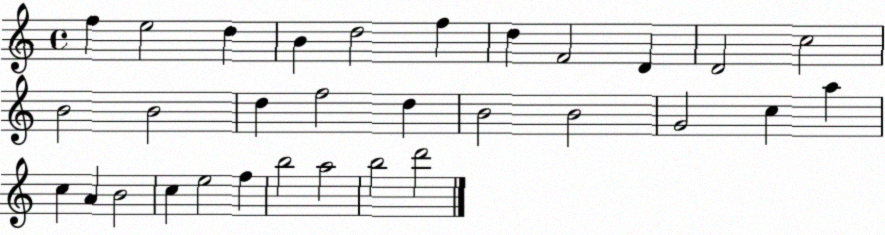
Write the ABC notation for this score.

X:1
T:
M:C
L:1/8
K:C
f2 e4 d2 | B2 d4 f2 | d2 F4 D2 | D4 c4 |
B4 B4 | d2 f4 d2 | B4 B4 | G4 c2 a2 |
c2 A2 B4 | c2 e4 f2 | b4 a4 | b4 d'4 |]